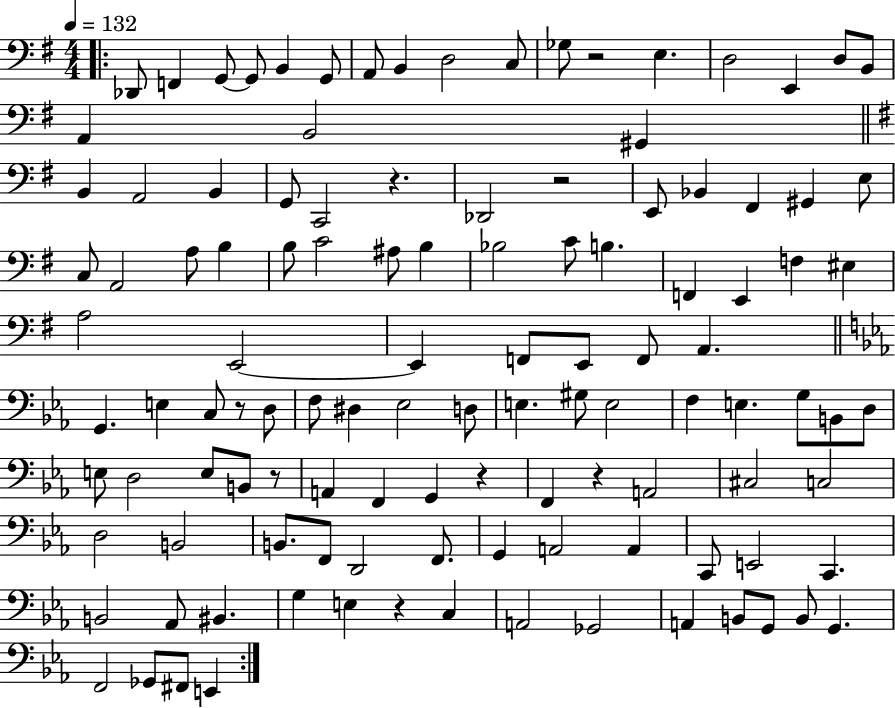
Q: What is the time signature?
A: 4/4